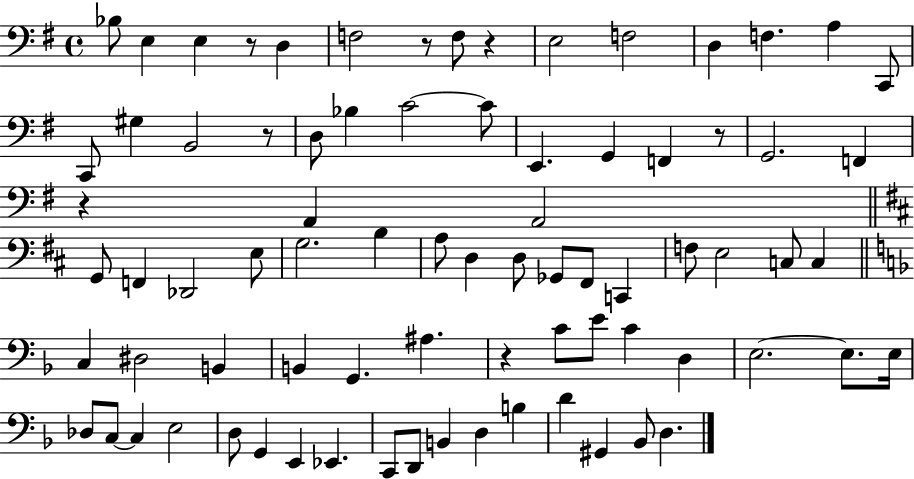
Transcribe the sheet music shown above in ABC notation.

X:1
T:
M:C
L:1/8
K:G clef=bass
_B, E,2 E,2 z D,2 | =F,4 z =F, z2 | E,4 =F,4 | D,2 =F,3 A,2 C,, |
C,, ^G,2 B,,4 z | D, _B,2 C4- C | E,,3 G,,2 =F,,2 z | G,,6 =F,,2 |
z2 A,,2 A,,4 ||
K:D clef=bass
G,, =F,,2 _D,,4 E, | G,6 B,2 | A, D,2 D, _G,, F,, =C,,2 | =F, E,4 =C, =C,2 ||
K:F clef=bass
C,2 ^D,4 =B,,2 | =B,,2 G,,3 ^A,3 | z2 C E C2 D,2 | E,6- E,3/2 E,/2 |
_D, C,- C,2 E,4 | D, G,,2 E,,2 _E,,3 | C,, D,, =B,,2 D,2 =B,2 | D2 ^G,,2 B,, D,3 |]